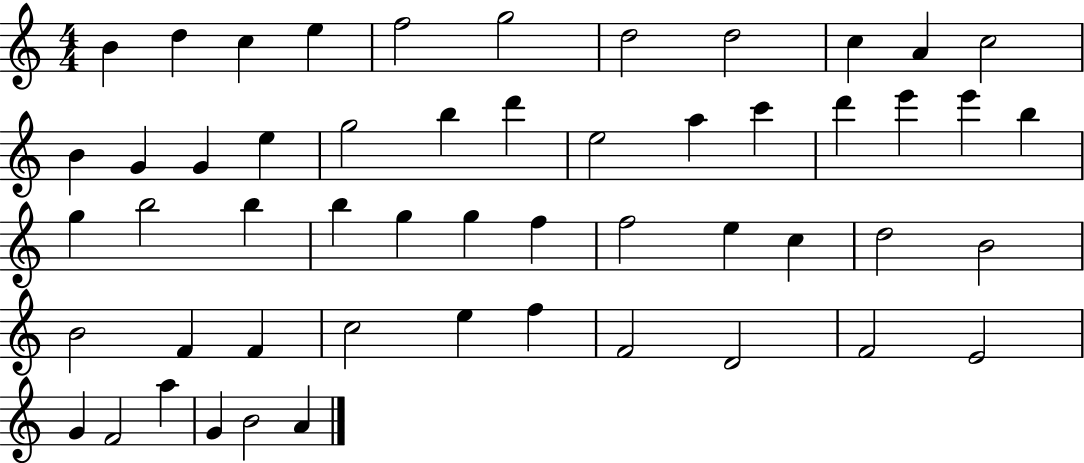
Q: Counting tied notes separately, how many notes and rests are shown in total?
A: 53